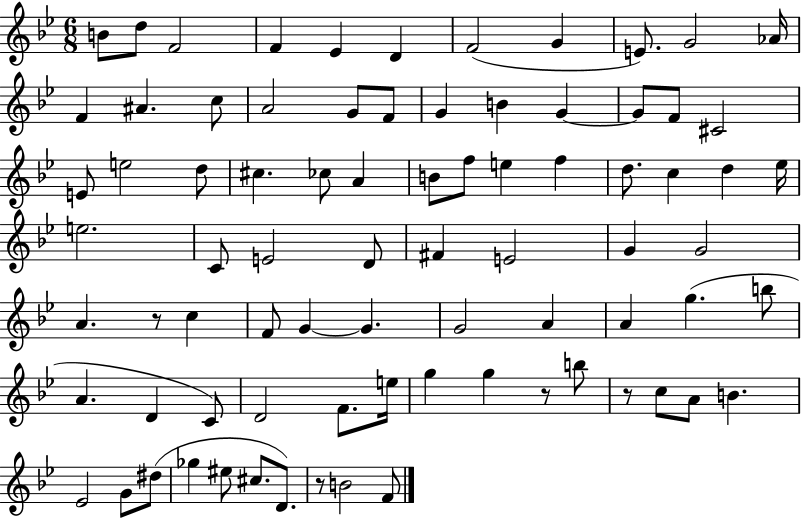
B4/e D5/e F4/h F4/q Eb4/q D4/q F4/h G4/q E4/e. G4/h Ab4/s F4/q A#4/q. C5/e A4/h G4/e F4/e G4/q B4/q G4/q G4/e F4/e C#4/h E4/e E5/h D5/e C#5/q. Cb5/e A4/q B4/e F5/e E5/q F5/q D5/e. C5/q D5/q Eb5/s E5/h. C4/e E4/h D4/e F#4/q E4/h G4/q G4/h A4/q. R/e C5/q F4/e G4/q G4/q. G4/h A4/q A4/q G5/q. B5/e A4/q. D4/q C4/e D4/h F4/e. E5/s G5/q G5/q R/e B5/e R/e C5/e A4/e B4/q. Eb4/h G4/e D#5/e Gb5/q E#5/e C#5/e. D4/e. R/e B4/h F4/e